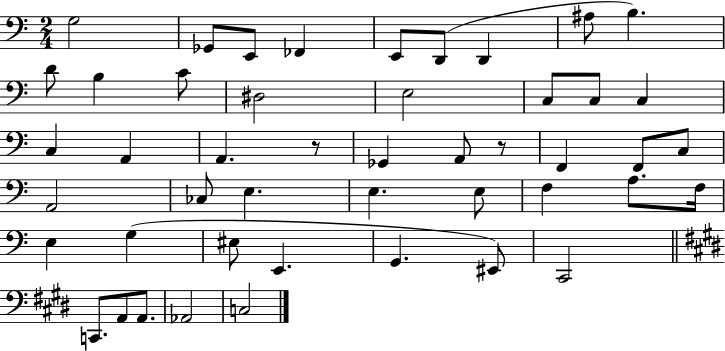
G3/h Gb2/e E2/e Fb2/q E2/e D2/e D2/q A#3/e B3/q. D4/e B3/q C4/e D#3/h E3/h C3/e C3/e C3/q C3/q A2/q A2/q. R/e Gb2/q A2/e R/e F2/q F2/e C3/e A2/h Cb3/e E3/q. E3/q. E3/e F3/q A3/e. F3/s E3/q G3/q E#3/e E2/q. G2/q. E#2/e C2/h C2/e. A2/e A2/e. Ab2/h C3/h